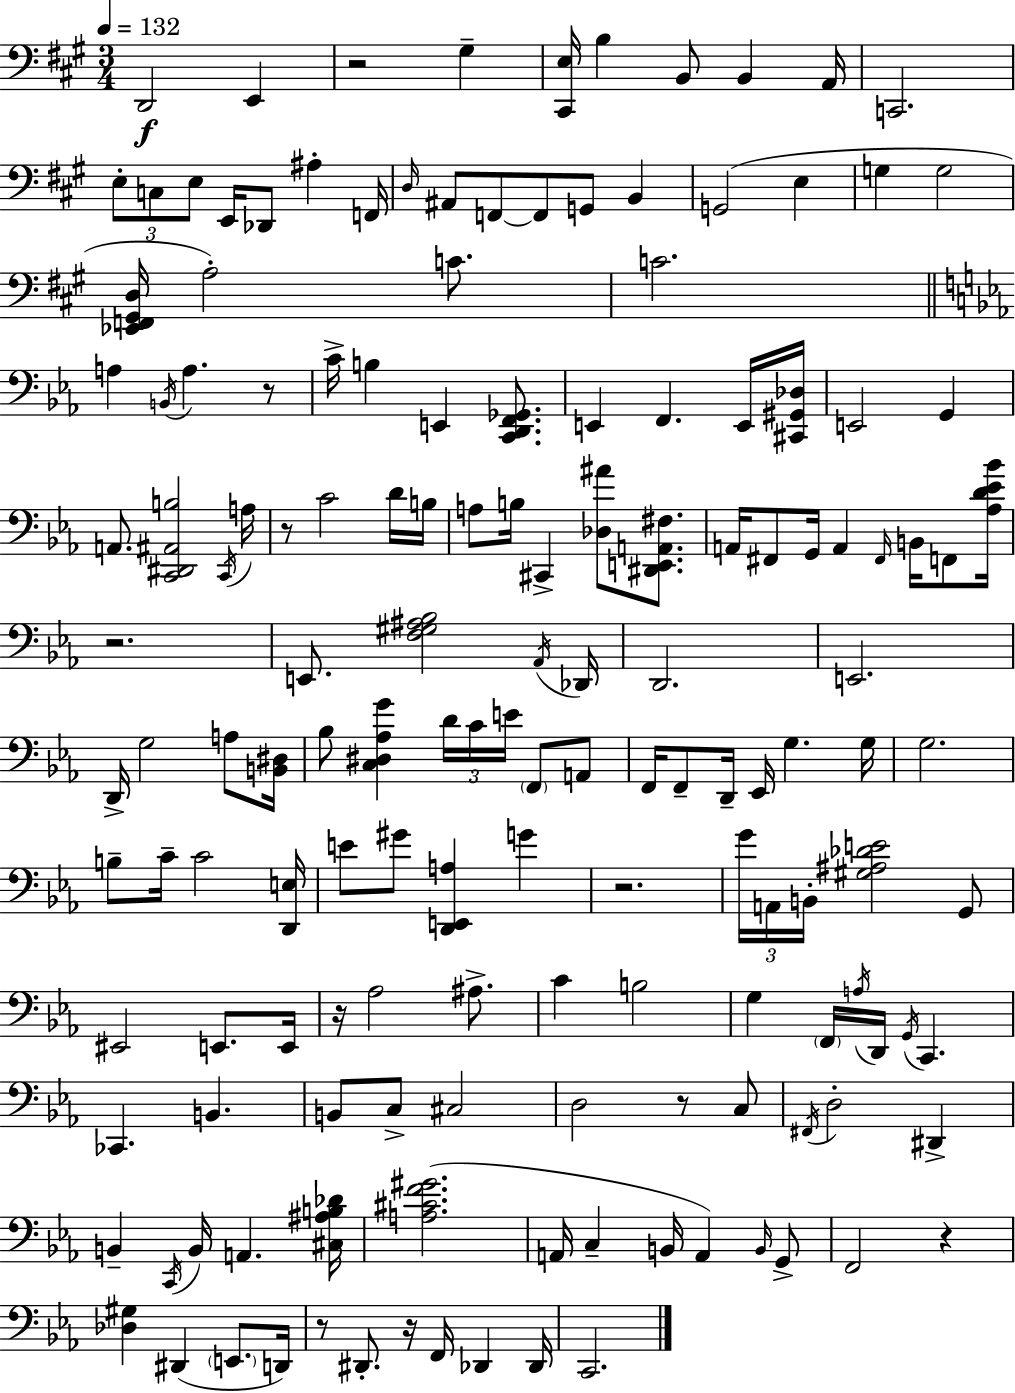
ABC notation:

X:1
T:
M:3/4
L:1/8
Q:1/4=132
K:A clef=bass
!f!D,,4 E,,2 | z4 !tenuto!G,2 | [C,,E,]/2 B,2 B,, B,,2 A,,/2 | =C,,6 |
(3.E, =C, E, E,,/2 _D,, .^A,2 =F,,/2 | {D,/2} ^A,, =F,,- =F,, =G,, B,,2 | (=G,,4 E,2 | =G,2 =G,4 |
[_E,,=F,,G,,D,]/2 .A,4) =C3/2 | =C6 ||
K:Eb clef=bass
=A,2 {/=B,,/2} =A,3 z | !accent!C/2 =B,2 =E,,2 [C,,D,,F,,_G,,]3/2 | =E,,2 F,,3 =E,,/2 [^C,,^G,,_D,]/2 | =E,,4 G,,2 |
=A,,3/2 [C,,^D,,^A,,=B,]4 {/C,,/2} =A,/2 | z C4 D/2 =B,/2 | =A, =B,/2 !accent!^C,,2 [_D,^A] [^D,,=E,,=A,,^F,]3/2 | =A,,/2 ^F,, G,,/2 =A,,2 {^F,,/2} =B,,/2 =F,, [_A,DE_B]/2 |
z6 | =E,,3/2 [F,^G,^A,B,]4 {/_A,,/2} _D,,/2 | D,,6 | =E,,6 |
!accent!D,,/2 G,4 =A, [=B,,^D,]/2 | B, [C,^D,A,G]2 (3=D/2 C/2 =E/2 F,, =A,, | F,,/2 !tenuto!F,, !tenuto!D,,/2 E,,/2 G,3 G,/2 | G,6 |
!tenuto!=B, !tenuto!C/2 C4 [D,,=E,]/2 | =E ^G [D,,=E,,=A,]2 =G2 | z6 | (3G/2 =A,,/2 .=B,,/2 [^G,^A,_D=E]4 =G,, |
^E,,4 =E,,3/2 =E,,/2 | z/2 A,4 !accent!^A,3/2 | C2 =B,4 | G,2 F,,/2 {/=A,/2} D,,/2 {/G,,/2} C,,3 |
_C,,3 =B,,3 | =B,, !accent!C, ^C,4 | D,4 z C, | {/^F,,/2} .D,4 !accent!^D,,2 |
!tenuto!=B,,2 {/C,,/2} =B,,/2 =A,,3 [^C,^A,=B,_D]/2 | ([=A,^CF^G]6 | =A,,/2 !tenuto!C,2 =B,,/2 =A,,2) {=B,,/2} !accent!G,, | F,,4 z2 |
[_D,^G,]2 (^D,,2 =E,,3/2 =D,,/2) | z .^D,,3/2 z/2 F,,/2 _D,,2 _D,,/2 | C,,6 |]